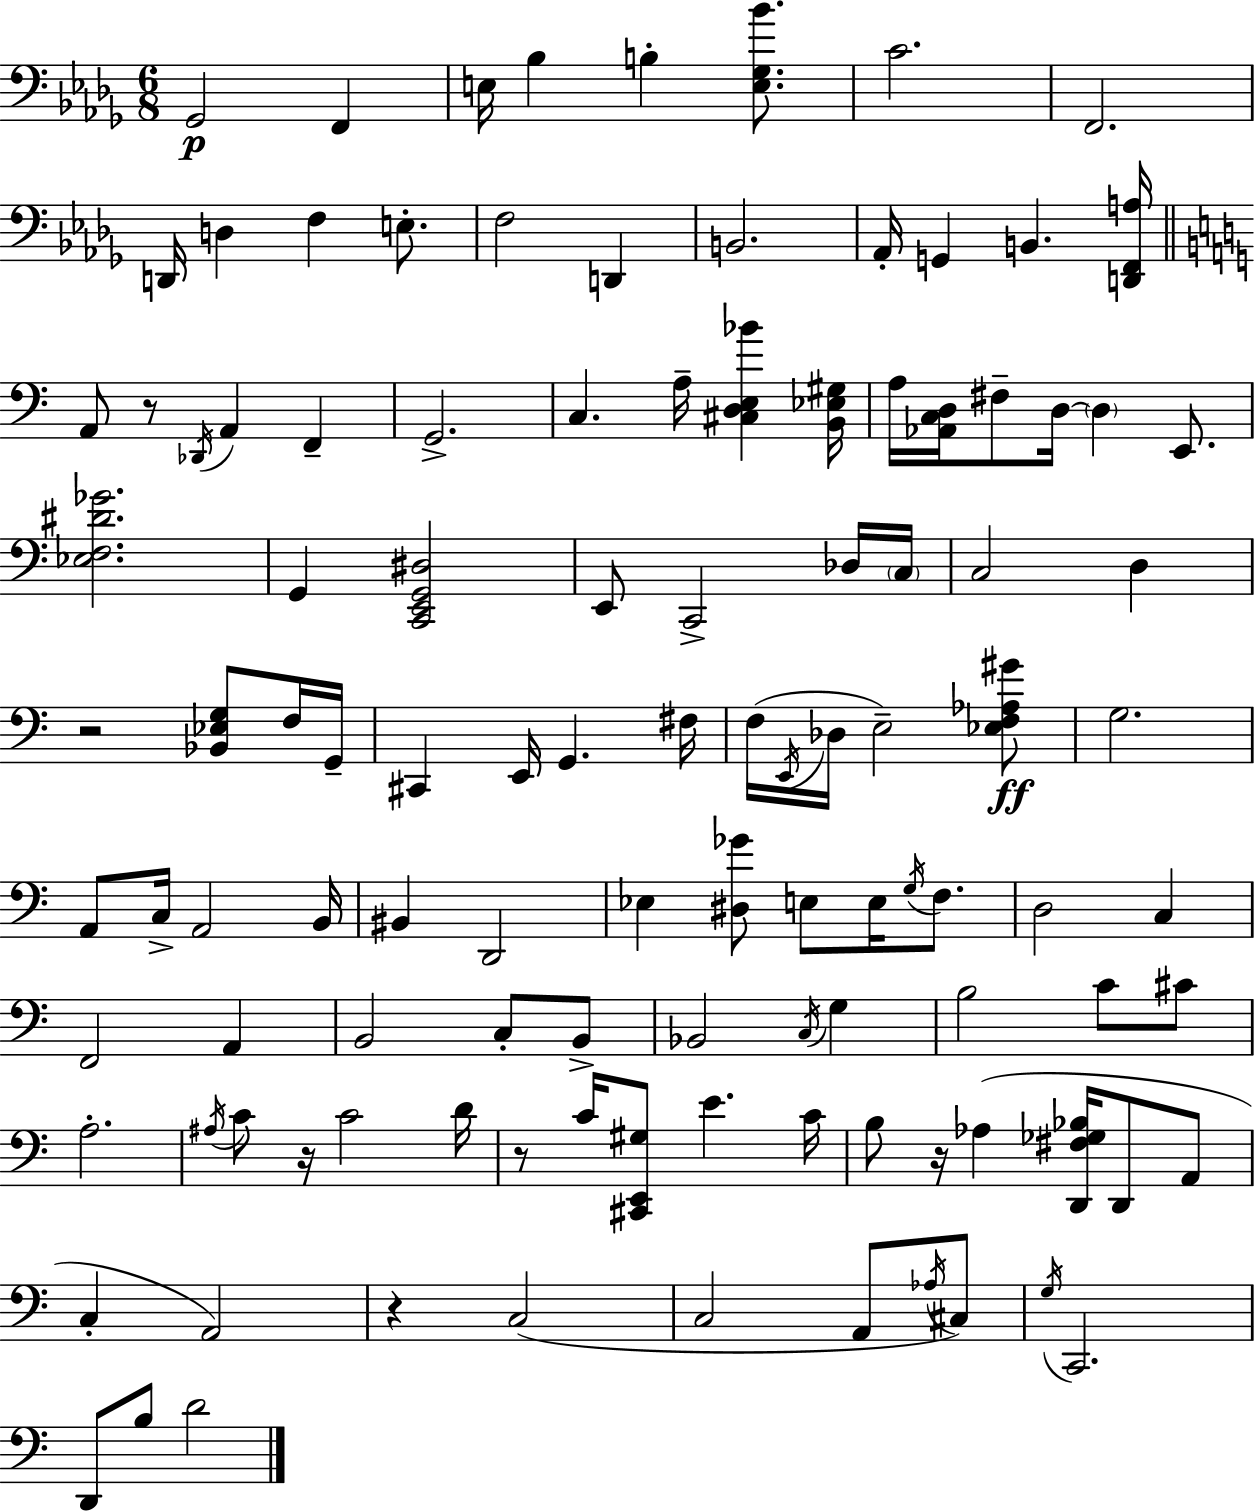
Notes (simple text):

Gb2/h F2/q E3/s Bb3/q B3/q [E3,Gb3,Bb4]/e. C4/h. F2/h. D2/s D3/q F3/q E3/e. F3/h D2/q B2/h. Ab2/s G2/q B2/q. [D2,F2,A3]/s A2/e R/e {Db2/s} A2/q F2/q G2/h. C3/q. A3/s [C#3,D3,E3,Bb4]/q [B2,Eb3,G#3]/s A3/s [Ab2,C3,D3]/s F#3/e D3/s D3/q E2/e. [Eb3,F3,D#4,Gb4]/h. G2/q [C2,E2,G2,D#3]/h E2/e C2/h Db3/s C3/s C3/h D3/q R/h [Bb2,Eb3,G3]/e F3/s G2/s C#2/q E2/s G2/q. F#3/s F3/s {E2/s} Db3/s E3/h [Eb3,F3,Ab3,G#4]/e G3/h. A2/e C3/s A2/h B2/s B#2/q D2/h Eb3/q [D#3,Gb4]/e E3/e E3/s {G3/s} F3/e. D3/h C3/q F2/h A2/q B2/h C3/e B2/e Bb2/h {C3/s} G3/q B3/h C4/e C#4/e A3/h. {A#3/s} C4/e R/s C4/h D4/s R/e C4/s [C#2,E2,G#3]/e E4/q. C4/s B3/e R/s Ab3/q [D2,F#3,Gb3,Bb3]/s D2/e A2/e C3/q A2/h R/q C3/h C3/h A2/e {Ab3/s} C#3/e {G3/s} C2/h. D2/e B3/e D4/h